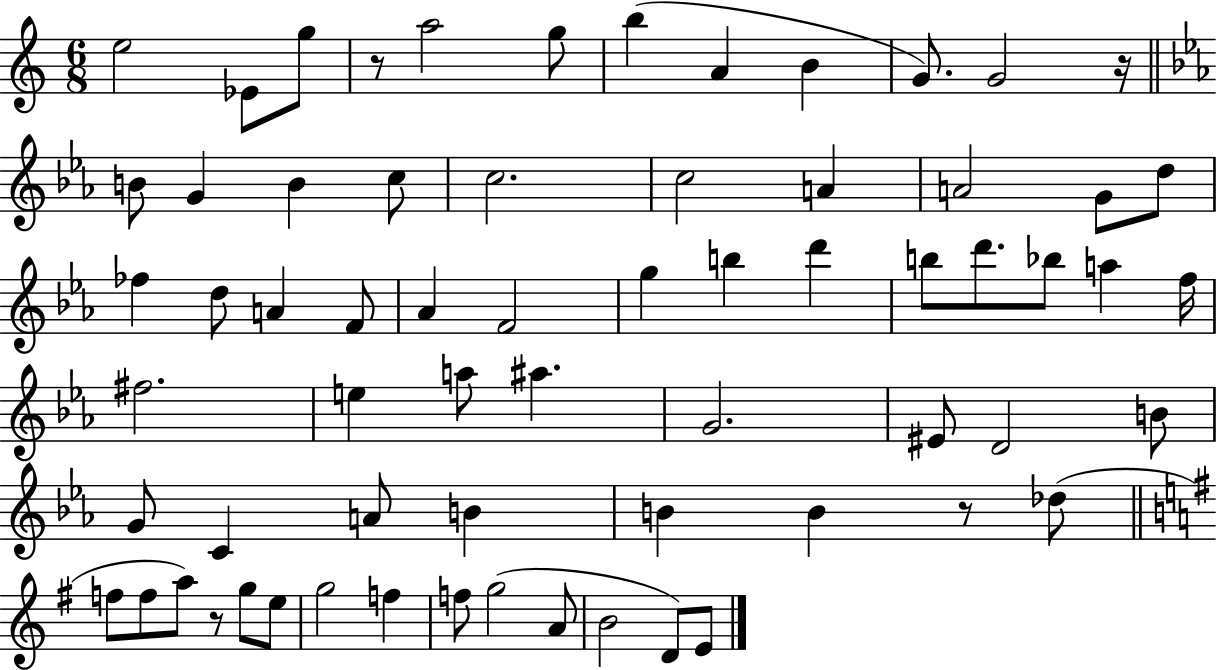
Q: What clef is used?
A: treble